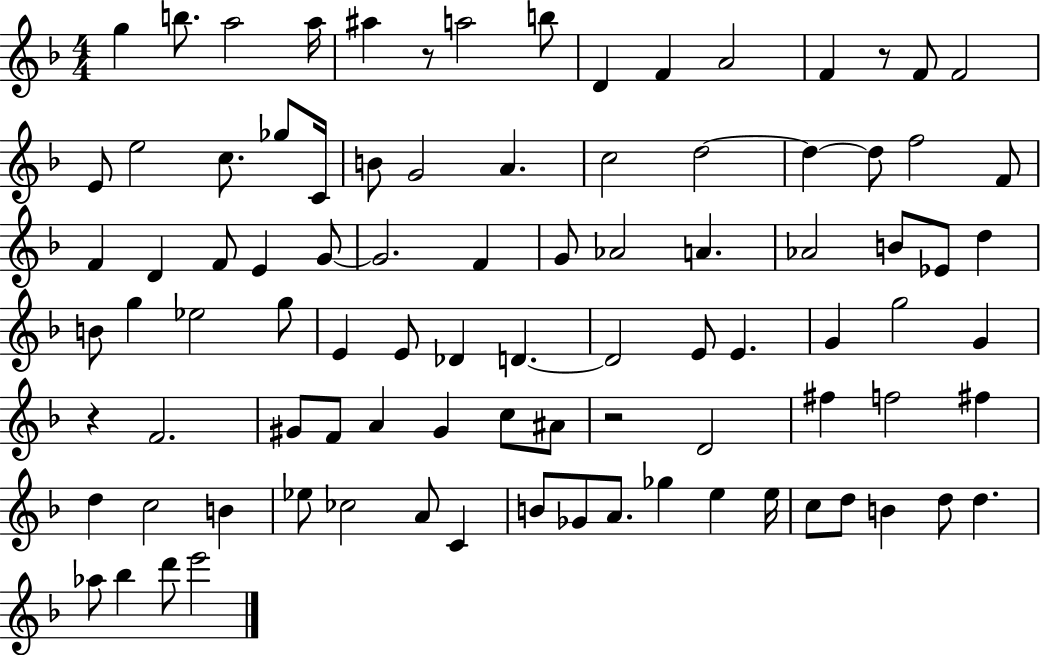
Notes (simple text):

G5/q B5/e. A5/h A5/s A#5/q R/e A5/h B5/e D4/q F4/q A4/h F4/q R/e F4/e F4/h E4/e E5/h C5/e. Gb5/e C4/s B4/e G4/h A4/q. C5/h D5/h D5/q D5/e F5/h F4/e F4/q D4/q F4/e E4/q G4/e G4/h. F4/q G4/e Ab4/h A4/q. Ab4/h B4/e Eb4/e D5/q B4/e G5/q Eb5/h G5/e E4/q E4/e Db4/q D4/q. D4/h E4/e E4/q. G4/q G5/h G4/q R/q F4/h. G#4/e F4/e A4/q G#4/q C5/e A#4/e R/h D4/h F#5/q F5/h F#5/q D5/q C5/h B4/q Eb5/e Cb5/h A4/e C4/q B4/e Gb4/e A4/e. Gb5/q E5/q E5/s C5/e D5/e B4/q D5/e D5/q. Ab5/e Bb5/q D6/e E6/h